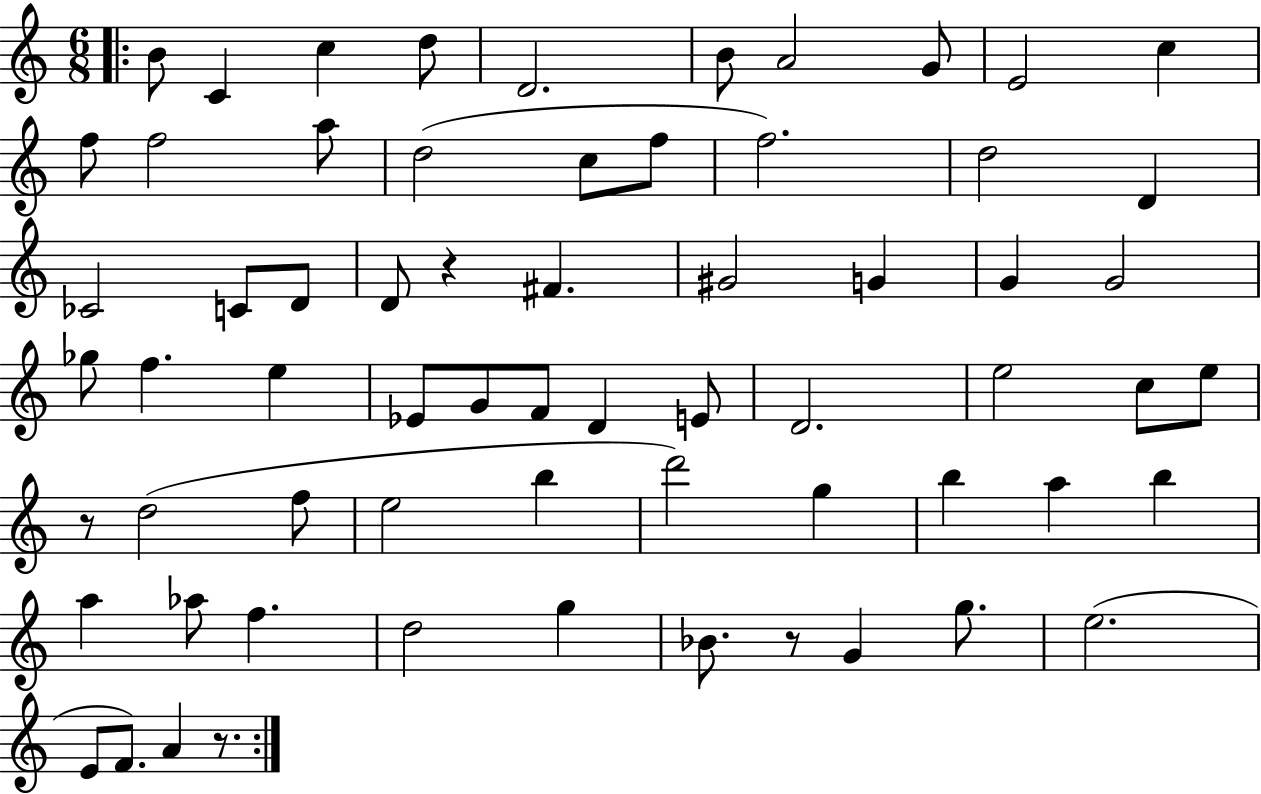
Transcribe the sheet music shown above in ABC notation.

X:1
T:
M:6/8
L:1/8
K:C
|: B C2 c2 d | D6 | B A4 G | E4 c2 |
f f4 a | (d4 c f | f6) | d4 D2 |
_C4 =C D | D z2 ^F3 | ^G4 =G2 | G2 G4 |
_g f3 e2 | _E G F D2 =E | D6 | e4 c e |
z (d4 f | e4 b2 | d'4) g2 | b2 a2 b2 |
a2 _a f3 | d4 g2 | _B3/2 z G2 g3/2 | (e6 |
E F3/2) A2 z3/2 :|